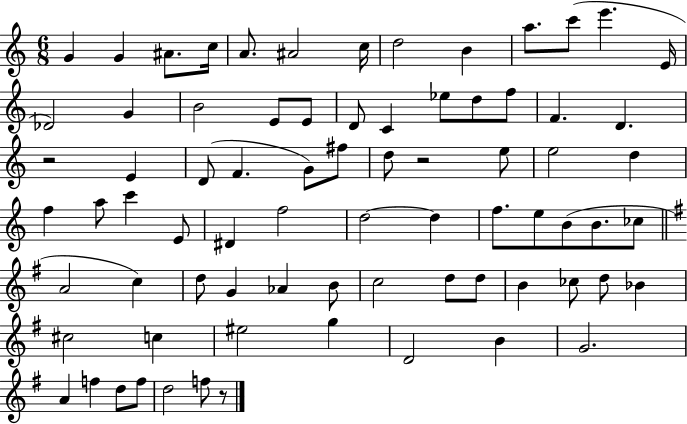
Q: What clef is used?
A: treble